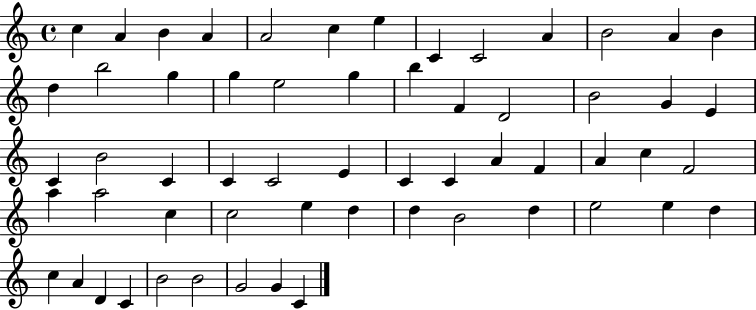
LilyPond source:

{
  \clef treble
  \time 4/4
  \defaultTimeSignature
  \key c \major
  c''4 a'4 b'4 a'4 | a'2 c''4 e''4 | c'4 c'2 a'4 | b'2 a'4 b'4 | \break d''4 b''2 g''4 | g''4 e''2 g''4 | b''4 f'4 d'2 | b'2 g'4 e'4 | \break c'4 b'2 c'4 | c'4 c'2 e'4 | c'4 c'4 a'4 f'4 | a'4 c''4 f'2 | \break a''4 a''2 c''4 | c''2 e''4 d''4 | d''4 b'2 d''4 | e''2 e''4 d''4 | \break c''4 a'4 d'4 c'4 | b'2 b'2 | g'2 g'4 c'4 | \bar "|."
}